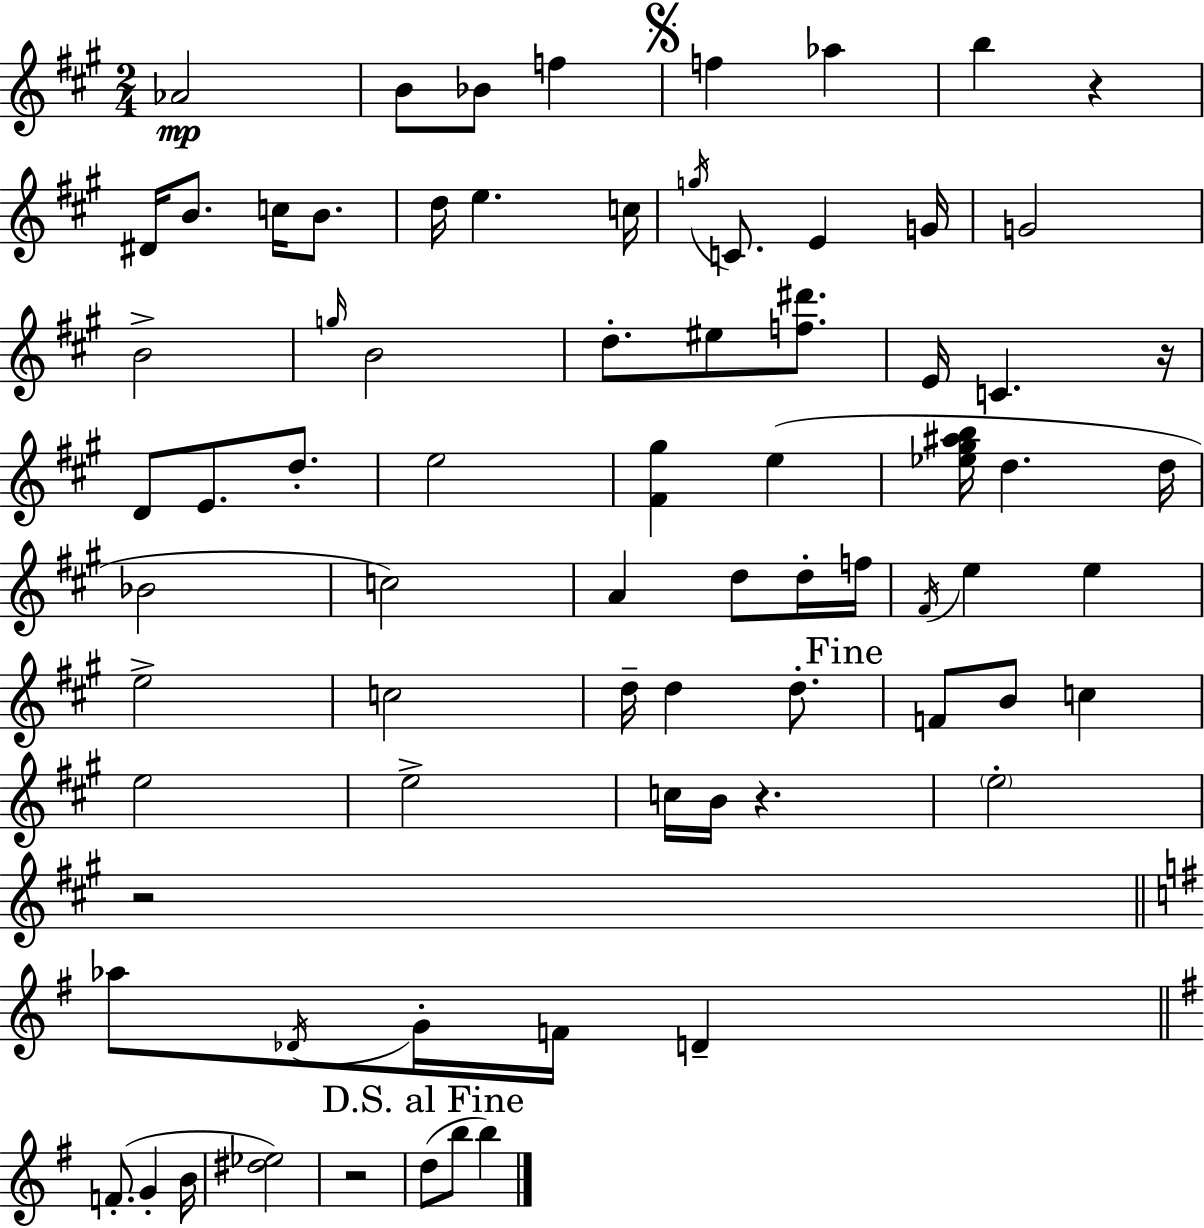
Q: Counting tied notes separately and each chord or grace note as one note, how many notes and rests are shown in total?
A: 75